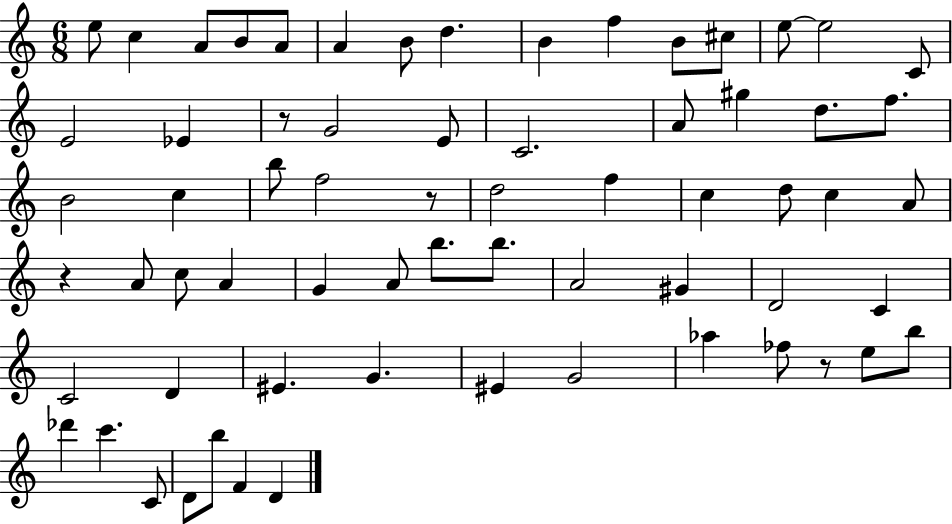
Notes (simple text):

E5/e C5/q A4/e B4/e A4/e A4/q B4/e D5/q. B4/q F5/q B4/e C#5/e E5/e E5/h C4/e E4/h Eb4/q R/e G4/h E4/e C4/h. A4/e G#5/q D5/e. F5/e. B4/h C5/q B5/e F5/h R/e D5/h F5/q C5/q D5/e C5/q A4/e R/q A4/e C5/e A4/q G4/q A4/e B5/e. B5/e. A4/h G#4/q D4/h C4/q C4/h D4/q E#4/q. G4/q. E#4/q G4/h Ab5/q Fb5/e R/e E5/e B5/e Db6/q C6/q. C4/e D4/e B5/e F4/q D4/q